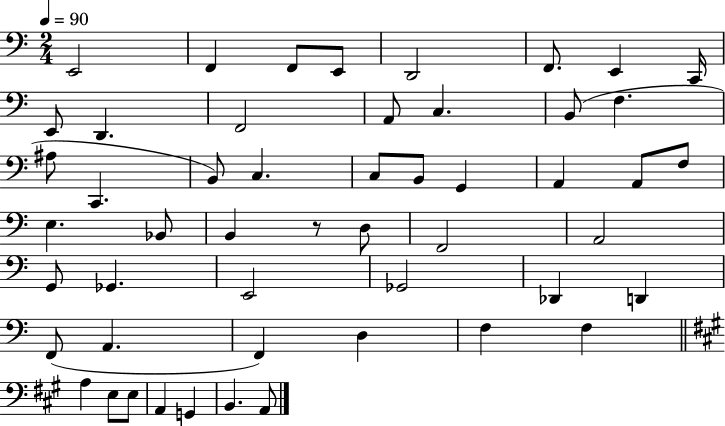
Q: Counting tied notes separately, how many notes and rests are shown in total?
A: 51